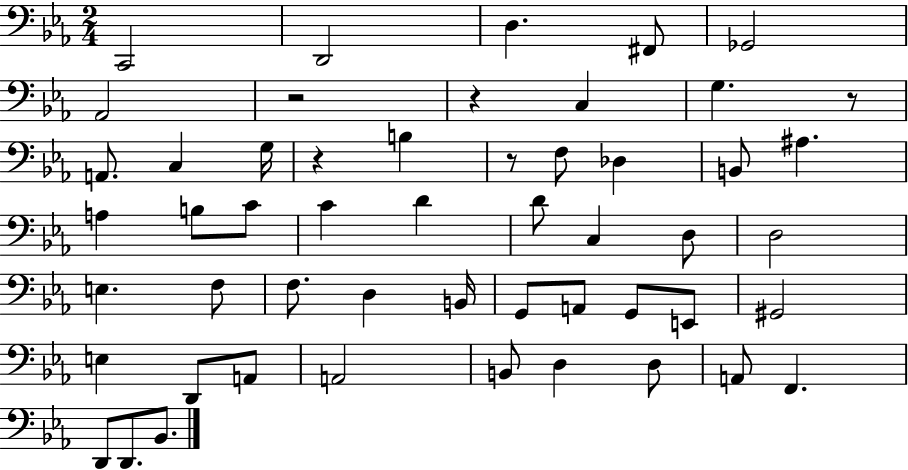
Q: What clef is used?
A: bass